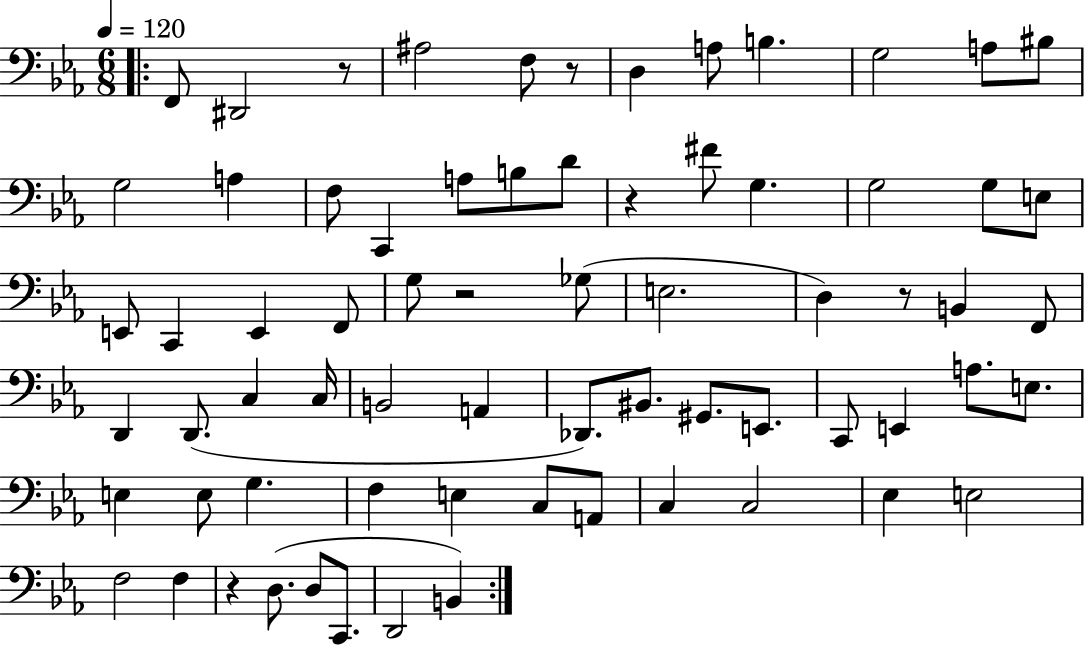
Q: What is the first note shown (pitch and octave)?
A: F2